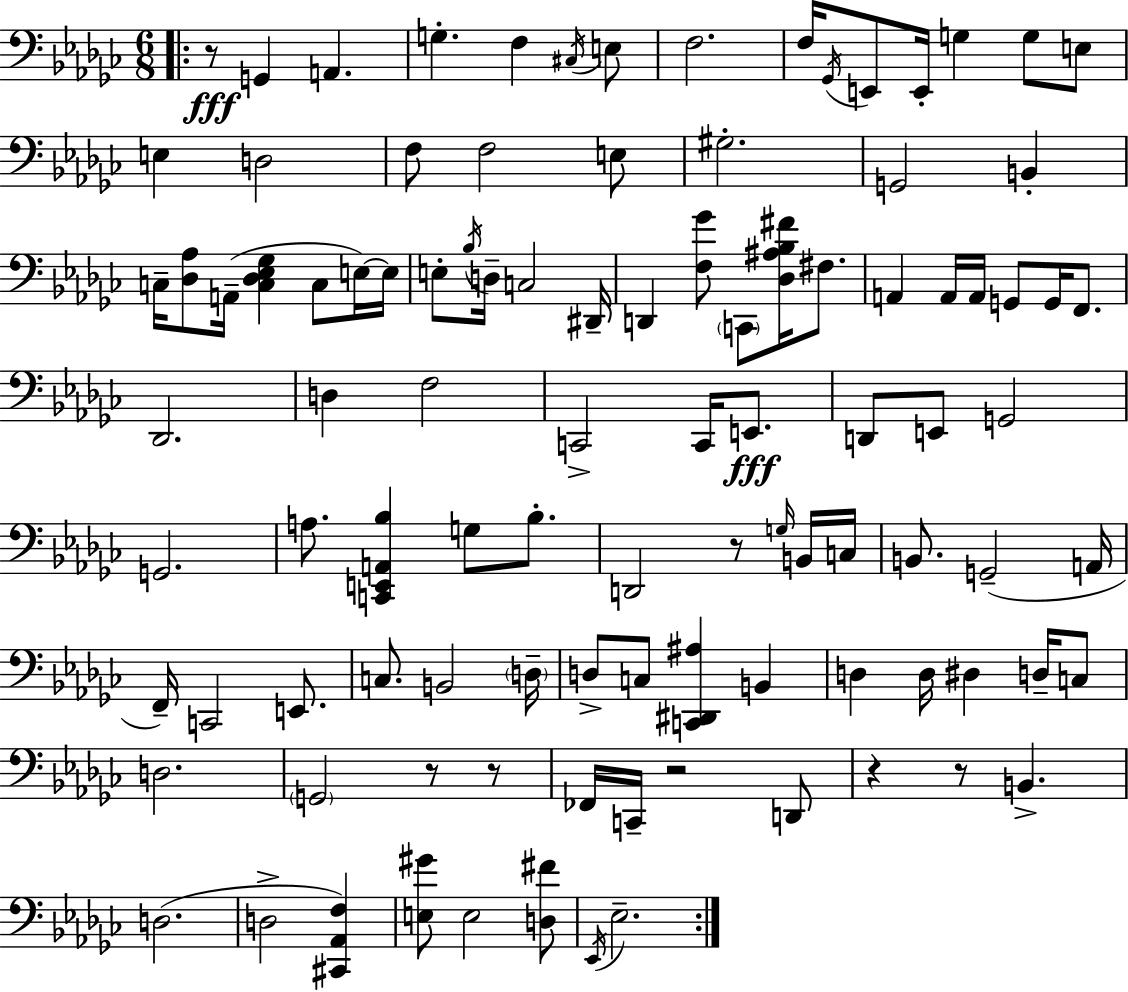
R/e G2/q A2/q. G3/q. F3/q {C#3/s} E3/e F3/h. F3/s {Gb2/s} E2/e E2/s G3/q G3/e E3/e E3/q D3/h F3/e F3/h E3/e G#3/h. G2/h B2/q C3/s [Db3,Ab3]/e A2/s [C3,Db3,Eb3,Gb3]/q C3/e E3/s E3/s E3/e {Bb3/s} D3/s C3/h D#2/s D2/q [F3,Gb4]/e C2/e [Db3,A#3,Bb3,F#4]/s F#3/e. A2/q A2/s A2/s G2/e G2/s F2/e. Db2/h. D3/q F3/h C2/h C2/s E2/e. D2/e E2/e G2/h G2/h. A3/e. [C2,E2,A2,Bb3]/q G3/e Bb3/e. D2/h R/e {G3/s} B2/s C3/s B2/e. G2/h A2/s F2/s C2/h E2/e. C3/e. B2/h D3/s D3/e C3/e [C2,D#2,A#3]/q B2/q D3/q D3/s D#3/q D3/s C3/e D3/h. G2/h R/e R/e Fb2/s C2/s R/h D2/e R/q R/e B2/q. D3/h. D3/h [C#2,Ab2,F3]/q [E3,G#4]/e E3/h [D3,F#4]/e {Eb2/s} Eb3/h.